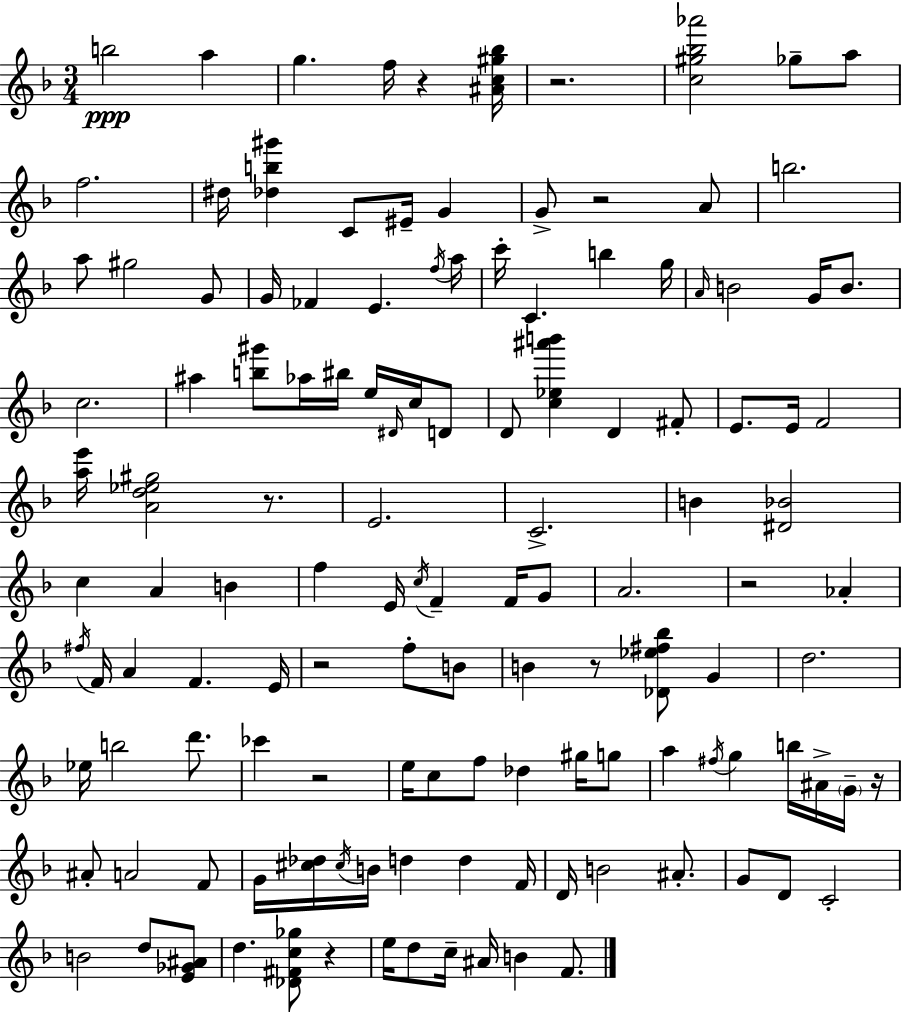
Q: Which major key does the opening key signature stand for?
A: F major